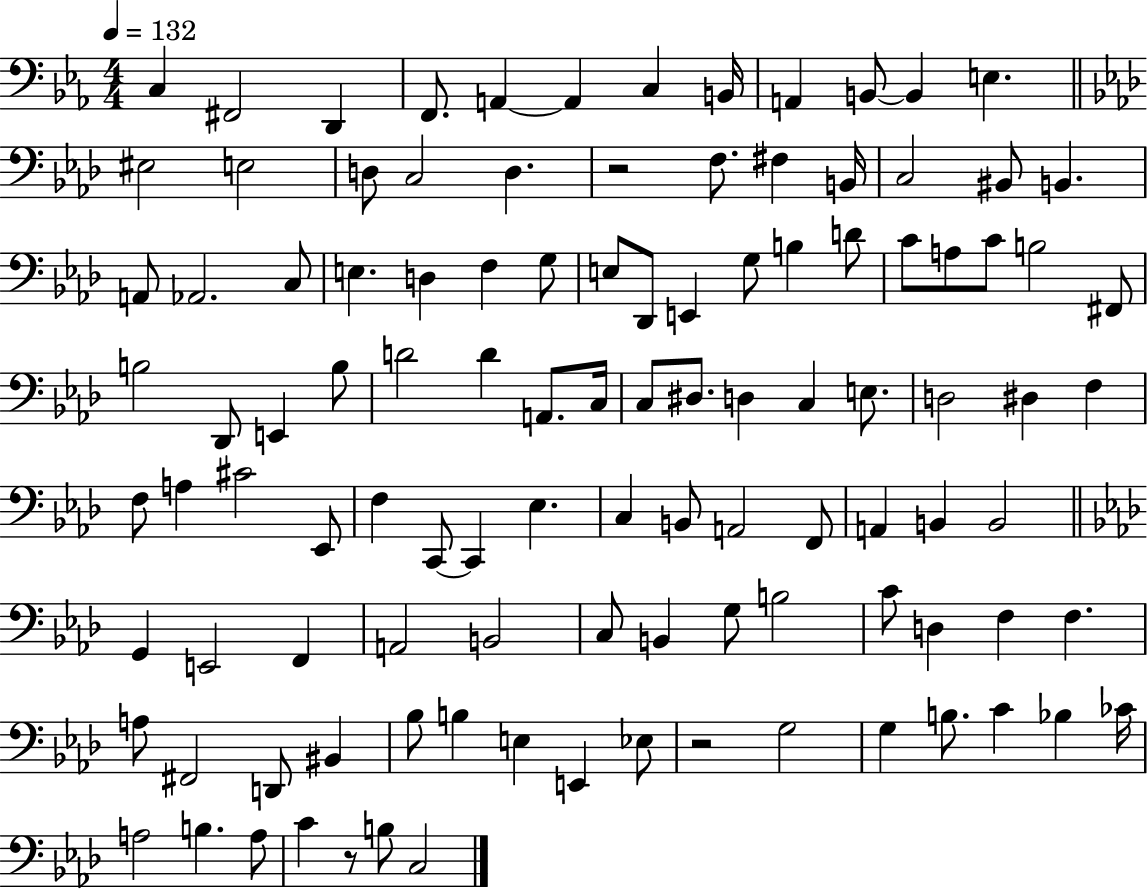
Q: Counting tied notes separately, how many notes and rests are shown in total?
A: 109